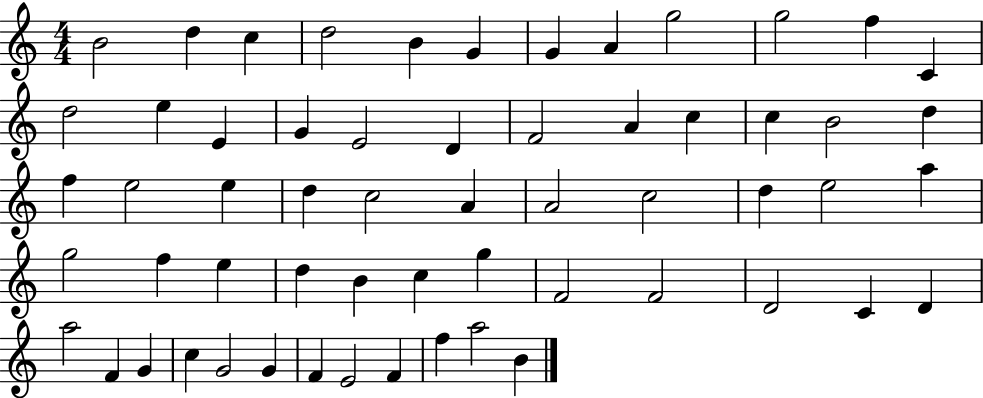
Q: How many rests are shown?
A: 0